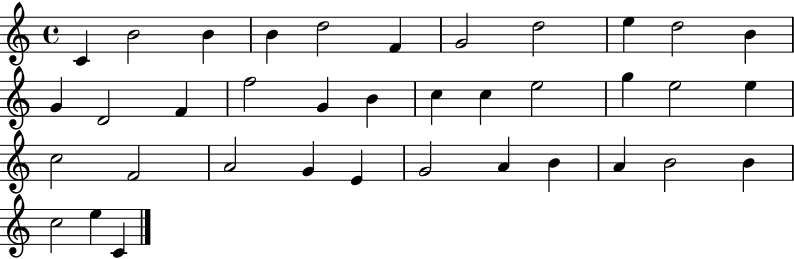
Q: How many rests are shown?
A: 0